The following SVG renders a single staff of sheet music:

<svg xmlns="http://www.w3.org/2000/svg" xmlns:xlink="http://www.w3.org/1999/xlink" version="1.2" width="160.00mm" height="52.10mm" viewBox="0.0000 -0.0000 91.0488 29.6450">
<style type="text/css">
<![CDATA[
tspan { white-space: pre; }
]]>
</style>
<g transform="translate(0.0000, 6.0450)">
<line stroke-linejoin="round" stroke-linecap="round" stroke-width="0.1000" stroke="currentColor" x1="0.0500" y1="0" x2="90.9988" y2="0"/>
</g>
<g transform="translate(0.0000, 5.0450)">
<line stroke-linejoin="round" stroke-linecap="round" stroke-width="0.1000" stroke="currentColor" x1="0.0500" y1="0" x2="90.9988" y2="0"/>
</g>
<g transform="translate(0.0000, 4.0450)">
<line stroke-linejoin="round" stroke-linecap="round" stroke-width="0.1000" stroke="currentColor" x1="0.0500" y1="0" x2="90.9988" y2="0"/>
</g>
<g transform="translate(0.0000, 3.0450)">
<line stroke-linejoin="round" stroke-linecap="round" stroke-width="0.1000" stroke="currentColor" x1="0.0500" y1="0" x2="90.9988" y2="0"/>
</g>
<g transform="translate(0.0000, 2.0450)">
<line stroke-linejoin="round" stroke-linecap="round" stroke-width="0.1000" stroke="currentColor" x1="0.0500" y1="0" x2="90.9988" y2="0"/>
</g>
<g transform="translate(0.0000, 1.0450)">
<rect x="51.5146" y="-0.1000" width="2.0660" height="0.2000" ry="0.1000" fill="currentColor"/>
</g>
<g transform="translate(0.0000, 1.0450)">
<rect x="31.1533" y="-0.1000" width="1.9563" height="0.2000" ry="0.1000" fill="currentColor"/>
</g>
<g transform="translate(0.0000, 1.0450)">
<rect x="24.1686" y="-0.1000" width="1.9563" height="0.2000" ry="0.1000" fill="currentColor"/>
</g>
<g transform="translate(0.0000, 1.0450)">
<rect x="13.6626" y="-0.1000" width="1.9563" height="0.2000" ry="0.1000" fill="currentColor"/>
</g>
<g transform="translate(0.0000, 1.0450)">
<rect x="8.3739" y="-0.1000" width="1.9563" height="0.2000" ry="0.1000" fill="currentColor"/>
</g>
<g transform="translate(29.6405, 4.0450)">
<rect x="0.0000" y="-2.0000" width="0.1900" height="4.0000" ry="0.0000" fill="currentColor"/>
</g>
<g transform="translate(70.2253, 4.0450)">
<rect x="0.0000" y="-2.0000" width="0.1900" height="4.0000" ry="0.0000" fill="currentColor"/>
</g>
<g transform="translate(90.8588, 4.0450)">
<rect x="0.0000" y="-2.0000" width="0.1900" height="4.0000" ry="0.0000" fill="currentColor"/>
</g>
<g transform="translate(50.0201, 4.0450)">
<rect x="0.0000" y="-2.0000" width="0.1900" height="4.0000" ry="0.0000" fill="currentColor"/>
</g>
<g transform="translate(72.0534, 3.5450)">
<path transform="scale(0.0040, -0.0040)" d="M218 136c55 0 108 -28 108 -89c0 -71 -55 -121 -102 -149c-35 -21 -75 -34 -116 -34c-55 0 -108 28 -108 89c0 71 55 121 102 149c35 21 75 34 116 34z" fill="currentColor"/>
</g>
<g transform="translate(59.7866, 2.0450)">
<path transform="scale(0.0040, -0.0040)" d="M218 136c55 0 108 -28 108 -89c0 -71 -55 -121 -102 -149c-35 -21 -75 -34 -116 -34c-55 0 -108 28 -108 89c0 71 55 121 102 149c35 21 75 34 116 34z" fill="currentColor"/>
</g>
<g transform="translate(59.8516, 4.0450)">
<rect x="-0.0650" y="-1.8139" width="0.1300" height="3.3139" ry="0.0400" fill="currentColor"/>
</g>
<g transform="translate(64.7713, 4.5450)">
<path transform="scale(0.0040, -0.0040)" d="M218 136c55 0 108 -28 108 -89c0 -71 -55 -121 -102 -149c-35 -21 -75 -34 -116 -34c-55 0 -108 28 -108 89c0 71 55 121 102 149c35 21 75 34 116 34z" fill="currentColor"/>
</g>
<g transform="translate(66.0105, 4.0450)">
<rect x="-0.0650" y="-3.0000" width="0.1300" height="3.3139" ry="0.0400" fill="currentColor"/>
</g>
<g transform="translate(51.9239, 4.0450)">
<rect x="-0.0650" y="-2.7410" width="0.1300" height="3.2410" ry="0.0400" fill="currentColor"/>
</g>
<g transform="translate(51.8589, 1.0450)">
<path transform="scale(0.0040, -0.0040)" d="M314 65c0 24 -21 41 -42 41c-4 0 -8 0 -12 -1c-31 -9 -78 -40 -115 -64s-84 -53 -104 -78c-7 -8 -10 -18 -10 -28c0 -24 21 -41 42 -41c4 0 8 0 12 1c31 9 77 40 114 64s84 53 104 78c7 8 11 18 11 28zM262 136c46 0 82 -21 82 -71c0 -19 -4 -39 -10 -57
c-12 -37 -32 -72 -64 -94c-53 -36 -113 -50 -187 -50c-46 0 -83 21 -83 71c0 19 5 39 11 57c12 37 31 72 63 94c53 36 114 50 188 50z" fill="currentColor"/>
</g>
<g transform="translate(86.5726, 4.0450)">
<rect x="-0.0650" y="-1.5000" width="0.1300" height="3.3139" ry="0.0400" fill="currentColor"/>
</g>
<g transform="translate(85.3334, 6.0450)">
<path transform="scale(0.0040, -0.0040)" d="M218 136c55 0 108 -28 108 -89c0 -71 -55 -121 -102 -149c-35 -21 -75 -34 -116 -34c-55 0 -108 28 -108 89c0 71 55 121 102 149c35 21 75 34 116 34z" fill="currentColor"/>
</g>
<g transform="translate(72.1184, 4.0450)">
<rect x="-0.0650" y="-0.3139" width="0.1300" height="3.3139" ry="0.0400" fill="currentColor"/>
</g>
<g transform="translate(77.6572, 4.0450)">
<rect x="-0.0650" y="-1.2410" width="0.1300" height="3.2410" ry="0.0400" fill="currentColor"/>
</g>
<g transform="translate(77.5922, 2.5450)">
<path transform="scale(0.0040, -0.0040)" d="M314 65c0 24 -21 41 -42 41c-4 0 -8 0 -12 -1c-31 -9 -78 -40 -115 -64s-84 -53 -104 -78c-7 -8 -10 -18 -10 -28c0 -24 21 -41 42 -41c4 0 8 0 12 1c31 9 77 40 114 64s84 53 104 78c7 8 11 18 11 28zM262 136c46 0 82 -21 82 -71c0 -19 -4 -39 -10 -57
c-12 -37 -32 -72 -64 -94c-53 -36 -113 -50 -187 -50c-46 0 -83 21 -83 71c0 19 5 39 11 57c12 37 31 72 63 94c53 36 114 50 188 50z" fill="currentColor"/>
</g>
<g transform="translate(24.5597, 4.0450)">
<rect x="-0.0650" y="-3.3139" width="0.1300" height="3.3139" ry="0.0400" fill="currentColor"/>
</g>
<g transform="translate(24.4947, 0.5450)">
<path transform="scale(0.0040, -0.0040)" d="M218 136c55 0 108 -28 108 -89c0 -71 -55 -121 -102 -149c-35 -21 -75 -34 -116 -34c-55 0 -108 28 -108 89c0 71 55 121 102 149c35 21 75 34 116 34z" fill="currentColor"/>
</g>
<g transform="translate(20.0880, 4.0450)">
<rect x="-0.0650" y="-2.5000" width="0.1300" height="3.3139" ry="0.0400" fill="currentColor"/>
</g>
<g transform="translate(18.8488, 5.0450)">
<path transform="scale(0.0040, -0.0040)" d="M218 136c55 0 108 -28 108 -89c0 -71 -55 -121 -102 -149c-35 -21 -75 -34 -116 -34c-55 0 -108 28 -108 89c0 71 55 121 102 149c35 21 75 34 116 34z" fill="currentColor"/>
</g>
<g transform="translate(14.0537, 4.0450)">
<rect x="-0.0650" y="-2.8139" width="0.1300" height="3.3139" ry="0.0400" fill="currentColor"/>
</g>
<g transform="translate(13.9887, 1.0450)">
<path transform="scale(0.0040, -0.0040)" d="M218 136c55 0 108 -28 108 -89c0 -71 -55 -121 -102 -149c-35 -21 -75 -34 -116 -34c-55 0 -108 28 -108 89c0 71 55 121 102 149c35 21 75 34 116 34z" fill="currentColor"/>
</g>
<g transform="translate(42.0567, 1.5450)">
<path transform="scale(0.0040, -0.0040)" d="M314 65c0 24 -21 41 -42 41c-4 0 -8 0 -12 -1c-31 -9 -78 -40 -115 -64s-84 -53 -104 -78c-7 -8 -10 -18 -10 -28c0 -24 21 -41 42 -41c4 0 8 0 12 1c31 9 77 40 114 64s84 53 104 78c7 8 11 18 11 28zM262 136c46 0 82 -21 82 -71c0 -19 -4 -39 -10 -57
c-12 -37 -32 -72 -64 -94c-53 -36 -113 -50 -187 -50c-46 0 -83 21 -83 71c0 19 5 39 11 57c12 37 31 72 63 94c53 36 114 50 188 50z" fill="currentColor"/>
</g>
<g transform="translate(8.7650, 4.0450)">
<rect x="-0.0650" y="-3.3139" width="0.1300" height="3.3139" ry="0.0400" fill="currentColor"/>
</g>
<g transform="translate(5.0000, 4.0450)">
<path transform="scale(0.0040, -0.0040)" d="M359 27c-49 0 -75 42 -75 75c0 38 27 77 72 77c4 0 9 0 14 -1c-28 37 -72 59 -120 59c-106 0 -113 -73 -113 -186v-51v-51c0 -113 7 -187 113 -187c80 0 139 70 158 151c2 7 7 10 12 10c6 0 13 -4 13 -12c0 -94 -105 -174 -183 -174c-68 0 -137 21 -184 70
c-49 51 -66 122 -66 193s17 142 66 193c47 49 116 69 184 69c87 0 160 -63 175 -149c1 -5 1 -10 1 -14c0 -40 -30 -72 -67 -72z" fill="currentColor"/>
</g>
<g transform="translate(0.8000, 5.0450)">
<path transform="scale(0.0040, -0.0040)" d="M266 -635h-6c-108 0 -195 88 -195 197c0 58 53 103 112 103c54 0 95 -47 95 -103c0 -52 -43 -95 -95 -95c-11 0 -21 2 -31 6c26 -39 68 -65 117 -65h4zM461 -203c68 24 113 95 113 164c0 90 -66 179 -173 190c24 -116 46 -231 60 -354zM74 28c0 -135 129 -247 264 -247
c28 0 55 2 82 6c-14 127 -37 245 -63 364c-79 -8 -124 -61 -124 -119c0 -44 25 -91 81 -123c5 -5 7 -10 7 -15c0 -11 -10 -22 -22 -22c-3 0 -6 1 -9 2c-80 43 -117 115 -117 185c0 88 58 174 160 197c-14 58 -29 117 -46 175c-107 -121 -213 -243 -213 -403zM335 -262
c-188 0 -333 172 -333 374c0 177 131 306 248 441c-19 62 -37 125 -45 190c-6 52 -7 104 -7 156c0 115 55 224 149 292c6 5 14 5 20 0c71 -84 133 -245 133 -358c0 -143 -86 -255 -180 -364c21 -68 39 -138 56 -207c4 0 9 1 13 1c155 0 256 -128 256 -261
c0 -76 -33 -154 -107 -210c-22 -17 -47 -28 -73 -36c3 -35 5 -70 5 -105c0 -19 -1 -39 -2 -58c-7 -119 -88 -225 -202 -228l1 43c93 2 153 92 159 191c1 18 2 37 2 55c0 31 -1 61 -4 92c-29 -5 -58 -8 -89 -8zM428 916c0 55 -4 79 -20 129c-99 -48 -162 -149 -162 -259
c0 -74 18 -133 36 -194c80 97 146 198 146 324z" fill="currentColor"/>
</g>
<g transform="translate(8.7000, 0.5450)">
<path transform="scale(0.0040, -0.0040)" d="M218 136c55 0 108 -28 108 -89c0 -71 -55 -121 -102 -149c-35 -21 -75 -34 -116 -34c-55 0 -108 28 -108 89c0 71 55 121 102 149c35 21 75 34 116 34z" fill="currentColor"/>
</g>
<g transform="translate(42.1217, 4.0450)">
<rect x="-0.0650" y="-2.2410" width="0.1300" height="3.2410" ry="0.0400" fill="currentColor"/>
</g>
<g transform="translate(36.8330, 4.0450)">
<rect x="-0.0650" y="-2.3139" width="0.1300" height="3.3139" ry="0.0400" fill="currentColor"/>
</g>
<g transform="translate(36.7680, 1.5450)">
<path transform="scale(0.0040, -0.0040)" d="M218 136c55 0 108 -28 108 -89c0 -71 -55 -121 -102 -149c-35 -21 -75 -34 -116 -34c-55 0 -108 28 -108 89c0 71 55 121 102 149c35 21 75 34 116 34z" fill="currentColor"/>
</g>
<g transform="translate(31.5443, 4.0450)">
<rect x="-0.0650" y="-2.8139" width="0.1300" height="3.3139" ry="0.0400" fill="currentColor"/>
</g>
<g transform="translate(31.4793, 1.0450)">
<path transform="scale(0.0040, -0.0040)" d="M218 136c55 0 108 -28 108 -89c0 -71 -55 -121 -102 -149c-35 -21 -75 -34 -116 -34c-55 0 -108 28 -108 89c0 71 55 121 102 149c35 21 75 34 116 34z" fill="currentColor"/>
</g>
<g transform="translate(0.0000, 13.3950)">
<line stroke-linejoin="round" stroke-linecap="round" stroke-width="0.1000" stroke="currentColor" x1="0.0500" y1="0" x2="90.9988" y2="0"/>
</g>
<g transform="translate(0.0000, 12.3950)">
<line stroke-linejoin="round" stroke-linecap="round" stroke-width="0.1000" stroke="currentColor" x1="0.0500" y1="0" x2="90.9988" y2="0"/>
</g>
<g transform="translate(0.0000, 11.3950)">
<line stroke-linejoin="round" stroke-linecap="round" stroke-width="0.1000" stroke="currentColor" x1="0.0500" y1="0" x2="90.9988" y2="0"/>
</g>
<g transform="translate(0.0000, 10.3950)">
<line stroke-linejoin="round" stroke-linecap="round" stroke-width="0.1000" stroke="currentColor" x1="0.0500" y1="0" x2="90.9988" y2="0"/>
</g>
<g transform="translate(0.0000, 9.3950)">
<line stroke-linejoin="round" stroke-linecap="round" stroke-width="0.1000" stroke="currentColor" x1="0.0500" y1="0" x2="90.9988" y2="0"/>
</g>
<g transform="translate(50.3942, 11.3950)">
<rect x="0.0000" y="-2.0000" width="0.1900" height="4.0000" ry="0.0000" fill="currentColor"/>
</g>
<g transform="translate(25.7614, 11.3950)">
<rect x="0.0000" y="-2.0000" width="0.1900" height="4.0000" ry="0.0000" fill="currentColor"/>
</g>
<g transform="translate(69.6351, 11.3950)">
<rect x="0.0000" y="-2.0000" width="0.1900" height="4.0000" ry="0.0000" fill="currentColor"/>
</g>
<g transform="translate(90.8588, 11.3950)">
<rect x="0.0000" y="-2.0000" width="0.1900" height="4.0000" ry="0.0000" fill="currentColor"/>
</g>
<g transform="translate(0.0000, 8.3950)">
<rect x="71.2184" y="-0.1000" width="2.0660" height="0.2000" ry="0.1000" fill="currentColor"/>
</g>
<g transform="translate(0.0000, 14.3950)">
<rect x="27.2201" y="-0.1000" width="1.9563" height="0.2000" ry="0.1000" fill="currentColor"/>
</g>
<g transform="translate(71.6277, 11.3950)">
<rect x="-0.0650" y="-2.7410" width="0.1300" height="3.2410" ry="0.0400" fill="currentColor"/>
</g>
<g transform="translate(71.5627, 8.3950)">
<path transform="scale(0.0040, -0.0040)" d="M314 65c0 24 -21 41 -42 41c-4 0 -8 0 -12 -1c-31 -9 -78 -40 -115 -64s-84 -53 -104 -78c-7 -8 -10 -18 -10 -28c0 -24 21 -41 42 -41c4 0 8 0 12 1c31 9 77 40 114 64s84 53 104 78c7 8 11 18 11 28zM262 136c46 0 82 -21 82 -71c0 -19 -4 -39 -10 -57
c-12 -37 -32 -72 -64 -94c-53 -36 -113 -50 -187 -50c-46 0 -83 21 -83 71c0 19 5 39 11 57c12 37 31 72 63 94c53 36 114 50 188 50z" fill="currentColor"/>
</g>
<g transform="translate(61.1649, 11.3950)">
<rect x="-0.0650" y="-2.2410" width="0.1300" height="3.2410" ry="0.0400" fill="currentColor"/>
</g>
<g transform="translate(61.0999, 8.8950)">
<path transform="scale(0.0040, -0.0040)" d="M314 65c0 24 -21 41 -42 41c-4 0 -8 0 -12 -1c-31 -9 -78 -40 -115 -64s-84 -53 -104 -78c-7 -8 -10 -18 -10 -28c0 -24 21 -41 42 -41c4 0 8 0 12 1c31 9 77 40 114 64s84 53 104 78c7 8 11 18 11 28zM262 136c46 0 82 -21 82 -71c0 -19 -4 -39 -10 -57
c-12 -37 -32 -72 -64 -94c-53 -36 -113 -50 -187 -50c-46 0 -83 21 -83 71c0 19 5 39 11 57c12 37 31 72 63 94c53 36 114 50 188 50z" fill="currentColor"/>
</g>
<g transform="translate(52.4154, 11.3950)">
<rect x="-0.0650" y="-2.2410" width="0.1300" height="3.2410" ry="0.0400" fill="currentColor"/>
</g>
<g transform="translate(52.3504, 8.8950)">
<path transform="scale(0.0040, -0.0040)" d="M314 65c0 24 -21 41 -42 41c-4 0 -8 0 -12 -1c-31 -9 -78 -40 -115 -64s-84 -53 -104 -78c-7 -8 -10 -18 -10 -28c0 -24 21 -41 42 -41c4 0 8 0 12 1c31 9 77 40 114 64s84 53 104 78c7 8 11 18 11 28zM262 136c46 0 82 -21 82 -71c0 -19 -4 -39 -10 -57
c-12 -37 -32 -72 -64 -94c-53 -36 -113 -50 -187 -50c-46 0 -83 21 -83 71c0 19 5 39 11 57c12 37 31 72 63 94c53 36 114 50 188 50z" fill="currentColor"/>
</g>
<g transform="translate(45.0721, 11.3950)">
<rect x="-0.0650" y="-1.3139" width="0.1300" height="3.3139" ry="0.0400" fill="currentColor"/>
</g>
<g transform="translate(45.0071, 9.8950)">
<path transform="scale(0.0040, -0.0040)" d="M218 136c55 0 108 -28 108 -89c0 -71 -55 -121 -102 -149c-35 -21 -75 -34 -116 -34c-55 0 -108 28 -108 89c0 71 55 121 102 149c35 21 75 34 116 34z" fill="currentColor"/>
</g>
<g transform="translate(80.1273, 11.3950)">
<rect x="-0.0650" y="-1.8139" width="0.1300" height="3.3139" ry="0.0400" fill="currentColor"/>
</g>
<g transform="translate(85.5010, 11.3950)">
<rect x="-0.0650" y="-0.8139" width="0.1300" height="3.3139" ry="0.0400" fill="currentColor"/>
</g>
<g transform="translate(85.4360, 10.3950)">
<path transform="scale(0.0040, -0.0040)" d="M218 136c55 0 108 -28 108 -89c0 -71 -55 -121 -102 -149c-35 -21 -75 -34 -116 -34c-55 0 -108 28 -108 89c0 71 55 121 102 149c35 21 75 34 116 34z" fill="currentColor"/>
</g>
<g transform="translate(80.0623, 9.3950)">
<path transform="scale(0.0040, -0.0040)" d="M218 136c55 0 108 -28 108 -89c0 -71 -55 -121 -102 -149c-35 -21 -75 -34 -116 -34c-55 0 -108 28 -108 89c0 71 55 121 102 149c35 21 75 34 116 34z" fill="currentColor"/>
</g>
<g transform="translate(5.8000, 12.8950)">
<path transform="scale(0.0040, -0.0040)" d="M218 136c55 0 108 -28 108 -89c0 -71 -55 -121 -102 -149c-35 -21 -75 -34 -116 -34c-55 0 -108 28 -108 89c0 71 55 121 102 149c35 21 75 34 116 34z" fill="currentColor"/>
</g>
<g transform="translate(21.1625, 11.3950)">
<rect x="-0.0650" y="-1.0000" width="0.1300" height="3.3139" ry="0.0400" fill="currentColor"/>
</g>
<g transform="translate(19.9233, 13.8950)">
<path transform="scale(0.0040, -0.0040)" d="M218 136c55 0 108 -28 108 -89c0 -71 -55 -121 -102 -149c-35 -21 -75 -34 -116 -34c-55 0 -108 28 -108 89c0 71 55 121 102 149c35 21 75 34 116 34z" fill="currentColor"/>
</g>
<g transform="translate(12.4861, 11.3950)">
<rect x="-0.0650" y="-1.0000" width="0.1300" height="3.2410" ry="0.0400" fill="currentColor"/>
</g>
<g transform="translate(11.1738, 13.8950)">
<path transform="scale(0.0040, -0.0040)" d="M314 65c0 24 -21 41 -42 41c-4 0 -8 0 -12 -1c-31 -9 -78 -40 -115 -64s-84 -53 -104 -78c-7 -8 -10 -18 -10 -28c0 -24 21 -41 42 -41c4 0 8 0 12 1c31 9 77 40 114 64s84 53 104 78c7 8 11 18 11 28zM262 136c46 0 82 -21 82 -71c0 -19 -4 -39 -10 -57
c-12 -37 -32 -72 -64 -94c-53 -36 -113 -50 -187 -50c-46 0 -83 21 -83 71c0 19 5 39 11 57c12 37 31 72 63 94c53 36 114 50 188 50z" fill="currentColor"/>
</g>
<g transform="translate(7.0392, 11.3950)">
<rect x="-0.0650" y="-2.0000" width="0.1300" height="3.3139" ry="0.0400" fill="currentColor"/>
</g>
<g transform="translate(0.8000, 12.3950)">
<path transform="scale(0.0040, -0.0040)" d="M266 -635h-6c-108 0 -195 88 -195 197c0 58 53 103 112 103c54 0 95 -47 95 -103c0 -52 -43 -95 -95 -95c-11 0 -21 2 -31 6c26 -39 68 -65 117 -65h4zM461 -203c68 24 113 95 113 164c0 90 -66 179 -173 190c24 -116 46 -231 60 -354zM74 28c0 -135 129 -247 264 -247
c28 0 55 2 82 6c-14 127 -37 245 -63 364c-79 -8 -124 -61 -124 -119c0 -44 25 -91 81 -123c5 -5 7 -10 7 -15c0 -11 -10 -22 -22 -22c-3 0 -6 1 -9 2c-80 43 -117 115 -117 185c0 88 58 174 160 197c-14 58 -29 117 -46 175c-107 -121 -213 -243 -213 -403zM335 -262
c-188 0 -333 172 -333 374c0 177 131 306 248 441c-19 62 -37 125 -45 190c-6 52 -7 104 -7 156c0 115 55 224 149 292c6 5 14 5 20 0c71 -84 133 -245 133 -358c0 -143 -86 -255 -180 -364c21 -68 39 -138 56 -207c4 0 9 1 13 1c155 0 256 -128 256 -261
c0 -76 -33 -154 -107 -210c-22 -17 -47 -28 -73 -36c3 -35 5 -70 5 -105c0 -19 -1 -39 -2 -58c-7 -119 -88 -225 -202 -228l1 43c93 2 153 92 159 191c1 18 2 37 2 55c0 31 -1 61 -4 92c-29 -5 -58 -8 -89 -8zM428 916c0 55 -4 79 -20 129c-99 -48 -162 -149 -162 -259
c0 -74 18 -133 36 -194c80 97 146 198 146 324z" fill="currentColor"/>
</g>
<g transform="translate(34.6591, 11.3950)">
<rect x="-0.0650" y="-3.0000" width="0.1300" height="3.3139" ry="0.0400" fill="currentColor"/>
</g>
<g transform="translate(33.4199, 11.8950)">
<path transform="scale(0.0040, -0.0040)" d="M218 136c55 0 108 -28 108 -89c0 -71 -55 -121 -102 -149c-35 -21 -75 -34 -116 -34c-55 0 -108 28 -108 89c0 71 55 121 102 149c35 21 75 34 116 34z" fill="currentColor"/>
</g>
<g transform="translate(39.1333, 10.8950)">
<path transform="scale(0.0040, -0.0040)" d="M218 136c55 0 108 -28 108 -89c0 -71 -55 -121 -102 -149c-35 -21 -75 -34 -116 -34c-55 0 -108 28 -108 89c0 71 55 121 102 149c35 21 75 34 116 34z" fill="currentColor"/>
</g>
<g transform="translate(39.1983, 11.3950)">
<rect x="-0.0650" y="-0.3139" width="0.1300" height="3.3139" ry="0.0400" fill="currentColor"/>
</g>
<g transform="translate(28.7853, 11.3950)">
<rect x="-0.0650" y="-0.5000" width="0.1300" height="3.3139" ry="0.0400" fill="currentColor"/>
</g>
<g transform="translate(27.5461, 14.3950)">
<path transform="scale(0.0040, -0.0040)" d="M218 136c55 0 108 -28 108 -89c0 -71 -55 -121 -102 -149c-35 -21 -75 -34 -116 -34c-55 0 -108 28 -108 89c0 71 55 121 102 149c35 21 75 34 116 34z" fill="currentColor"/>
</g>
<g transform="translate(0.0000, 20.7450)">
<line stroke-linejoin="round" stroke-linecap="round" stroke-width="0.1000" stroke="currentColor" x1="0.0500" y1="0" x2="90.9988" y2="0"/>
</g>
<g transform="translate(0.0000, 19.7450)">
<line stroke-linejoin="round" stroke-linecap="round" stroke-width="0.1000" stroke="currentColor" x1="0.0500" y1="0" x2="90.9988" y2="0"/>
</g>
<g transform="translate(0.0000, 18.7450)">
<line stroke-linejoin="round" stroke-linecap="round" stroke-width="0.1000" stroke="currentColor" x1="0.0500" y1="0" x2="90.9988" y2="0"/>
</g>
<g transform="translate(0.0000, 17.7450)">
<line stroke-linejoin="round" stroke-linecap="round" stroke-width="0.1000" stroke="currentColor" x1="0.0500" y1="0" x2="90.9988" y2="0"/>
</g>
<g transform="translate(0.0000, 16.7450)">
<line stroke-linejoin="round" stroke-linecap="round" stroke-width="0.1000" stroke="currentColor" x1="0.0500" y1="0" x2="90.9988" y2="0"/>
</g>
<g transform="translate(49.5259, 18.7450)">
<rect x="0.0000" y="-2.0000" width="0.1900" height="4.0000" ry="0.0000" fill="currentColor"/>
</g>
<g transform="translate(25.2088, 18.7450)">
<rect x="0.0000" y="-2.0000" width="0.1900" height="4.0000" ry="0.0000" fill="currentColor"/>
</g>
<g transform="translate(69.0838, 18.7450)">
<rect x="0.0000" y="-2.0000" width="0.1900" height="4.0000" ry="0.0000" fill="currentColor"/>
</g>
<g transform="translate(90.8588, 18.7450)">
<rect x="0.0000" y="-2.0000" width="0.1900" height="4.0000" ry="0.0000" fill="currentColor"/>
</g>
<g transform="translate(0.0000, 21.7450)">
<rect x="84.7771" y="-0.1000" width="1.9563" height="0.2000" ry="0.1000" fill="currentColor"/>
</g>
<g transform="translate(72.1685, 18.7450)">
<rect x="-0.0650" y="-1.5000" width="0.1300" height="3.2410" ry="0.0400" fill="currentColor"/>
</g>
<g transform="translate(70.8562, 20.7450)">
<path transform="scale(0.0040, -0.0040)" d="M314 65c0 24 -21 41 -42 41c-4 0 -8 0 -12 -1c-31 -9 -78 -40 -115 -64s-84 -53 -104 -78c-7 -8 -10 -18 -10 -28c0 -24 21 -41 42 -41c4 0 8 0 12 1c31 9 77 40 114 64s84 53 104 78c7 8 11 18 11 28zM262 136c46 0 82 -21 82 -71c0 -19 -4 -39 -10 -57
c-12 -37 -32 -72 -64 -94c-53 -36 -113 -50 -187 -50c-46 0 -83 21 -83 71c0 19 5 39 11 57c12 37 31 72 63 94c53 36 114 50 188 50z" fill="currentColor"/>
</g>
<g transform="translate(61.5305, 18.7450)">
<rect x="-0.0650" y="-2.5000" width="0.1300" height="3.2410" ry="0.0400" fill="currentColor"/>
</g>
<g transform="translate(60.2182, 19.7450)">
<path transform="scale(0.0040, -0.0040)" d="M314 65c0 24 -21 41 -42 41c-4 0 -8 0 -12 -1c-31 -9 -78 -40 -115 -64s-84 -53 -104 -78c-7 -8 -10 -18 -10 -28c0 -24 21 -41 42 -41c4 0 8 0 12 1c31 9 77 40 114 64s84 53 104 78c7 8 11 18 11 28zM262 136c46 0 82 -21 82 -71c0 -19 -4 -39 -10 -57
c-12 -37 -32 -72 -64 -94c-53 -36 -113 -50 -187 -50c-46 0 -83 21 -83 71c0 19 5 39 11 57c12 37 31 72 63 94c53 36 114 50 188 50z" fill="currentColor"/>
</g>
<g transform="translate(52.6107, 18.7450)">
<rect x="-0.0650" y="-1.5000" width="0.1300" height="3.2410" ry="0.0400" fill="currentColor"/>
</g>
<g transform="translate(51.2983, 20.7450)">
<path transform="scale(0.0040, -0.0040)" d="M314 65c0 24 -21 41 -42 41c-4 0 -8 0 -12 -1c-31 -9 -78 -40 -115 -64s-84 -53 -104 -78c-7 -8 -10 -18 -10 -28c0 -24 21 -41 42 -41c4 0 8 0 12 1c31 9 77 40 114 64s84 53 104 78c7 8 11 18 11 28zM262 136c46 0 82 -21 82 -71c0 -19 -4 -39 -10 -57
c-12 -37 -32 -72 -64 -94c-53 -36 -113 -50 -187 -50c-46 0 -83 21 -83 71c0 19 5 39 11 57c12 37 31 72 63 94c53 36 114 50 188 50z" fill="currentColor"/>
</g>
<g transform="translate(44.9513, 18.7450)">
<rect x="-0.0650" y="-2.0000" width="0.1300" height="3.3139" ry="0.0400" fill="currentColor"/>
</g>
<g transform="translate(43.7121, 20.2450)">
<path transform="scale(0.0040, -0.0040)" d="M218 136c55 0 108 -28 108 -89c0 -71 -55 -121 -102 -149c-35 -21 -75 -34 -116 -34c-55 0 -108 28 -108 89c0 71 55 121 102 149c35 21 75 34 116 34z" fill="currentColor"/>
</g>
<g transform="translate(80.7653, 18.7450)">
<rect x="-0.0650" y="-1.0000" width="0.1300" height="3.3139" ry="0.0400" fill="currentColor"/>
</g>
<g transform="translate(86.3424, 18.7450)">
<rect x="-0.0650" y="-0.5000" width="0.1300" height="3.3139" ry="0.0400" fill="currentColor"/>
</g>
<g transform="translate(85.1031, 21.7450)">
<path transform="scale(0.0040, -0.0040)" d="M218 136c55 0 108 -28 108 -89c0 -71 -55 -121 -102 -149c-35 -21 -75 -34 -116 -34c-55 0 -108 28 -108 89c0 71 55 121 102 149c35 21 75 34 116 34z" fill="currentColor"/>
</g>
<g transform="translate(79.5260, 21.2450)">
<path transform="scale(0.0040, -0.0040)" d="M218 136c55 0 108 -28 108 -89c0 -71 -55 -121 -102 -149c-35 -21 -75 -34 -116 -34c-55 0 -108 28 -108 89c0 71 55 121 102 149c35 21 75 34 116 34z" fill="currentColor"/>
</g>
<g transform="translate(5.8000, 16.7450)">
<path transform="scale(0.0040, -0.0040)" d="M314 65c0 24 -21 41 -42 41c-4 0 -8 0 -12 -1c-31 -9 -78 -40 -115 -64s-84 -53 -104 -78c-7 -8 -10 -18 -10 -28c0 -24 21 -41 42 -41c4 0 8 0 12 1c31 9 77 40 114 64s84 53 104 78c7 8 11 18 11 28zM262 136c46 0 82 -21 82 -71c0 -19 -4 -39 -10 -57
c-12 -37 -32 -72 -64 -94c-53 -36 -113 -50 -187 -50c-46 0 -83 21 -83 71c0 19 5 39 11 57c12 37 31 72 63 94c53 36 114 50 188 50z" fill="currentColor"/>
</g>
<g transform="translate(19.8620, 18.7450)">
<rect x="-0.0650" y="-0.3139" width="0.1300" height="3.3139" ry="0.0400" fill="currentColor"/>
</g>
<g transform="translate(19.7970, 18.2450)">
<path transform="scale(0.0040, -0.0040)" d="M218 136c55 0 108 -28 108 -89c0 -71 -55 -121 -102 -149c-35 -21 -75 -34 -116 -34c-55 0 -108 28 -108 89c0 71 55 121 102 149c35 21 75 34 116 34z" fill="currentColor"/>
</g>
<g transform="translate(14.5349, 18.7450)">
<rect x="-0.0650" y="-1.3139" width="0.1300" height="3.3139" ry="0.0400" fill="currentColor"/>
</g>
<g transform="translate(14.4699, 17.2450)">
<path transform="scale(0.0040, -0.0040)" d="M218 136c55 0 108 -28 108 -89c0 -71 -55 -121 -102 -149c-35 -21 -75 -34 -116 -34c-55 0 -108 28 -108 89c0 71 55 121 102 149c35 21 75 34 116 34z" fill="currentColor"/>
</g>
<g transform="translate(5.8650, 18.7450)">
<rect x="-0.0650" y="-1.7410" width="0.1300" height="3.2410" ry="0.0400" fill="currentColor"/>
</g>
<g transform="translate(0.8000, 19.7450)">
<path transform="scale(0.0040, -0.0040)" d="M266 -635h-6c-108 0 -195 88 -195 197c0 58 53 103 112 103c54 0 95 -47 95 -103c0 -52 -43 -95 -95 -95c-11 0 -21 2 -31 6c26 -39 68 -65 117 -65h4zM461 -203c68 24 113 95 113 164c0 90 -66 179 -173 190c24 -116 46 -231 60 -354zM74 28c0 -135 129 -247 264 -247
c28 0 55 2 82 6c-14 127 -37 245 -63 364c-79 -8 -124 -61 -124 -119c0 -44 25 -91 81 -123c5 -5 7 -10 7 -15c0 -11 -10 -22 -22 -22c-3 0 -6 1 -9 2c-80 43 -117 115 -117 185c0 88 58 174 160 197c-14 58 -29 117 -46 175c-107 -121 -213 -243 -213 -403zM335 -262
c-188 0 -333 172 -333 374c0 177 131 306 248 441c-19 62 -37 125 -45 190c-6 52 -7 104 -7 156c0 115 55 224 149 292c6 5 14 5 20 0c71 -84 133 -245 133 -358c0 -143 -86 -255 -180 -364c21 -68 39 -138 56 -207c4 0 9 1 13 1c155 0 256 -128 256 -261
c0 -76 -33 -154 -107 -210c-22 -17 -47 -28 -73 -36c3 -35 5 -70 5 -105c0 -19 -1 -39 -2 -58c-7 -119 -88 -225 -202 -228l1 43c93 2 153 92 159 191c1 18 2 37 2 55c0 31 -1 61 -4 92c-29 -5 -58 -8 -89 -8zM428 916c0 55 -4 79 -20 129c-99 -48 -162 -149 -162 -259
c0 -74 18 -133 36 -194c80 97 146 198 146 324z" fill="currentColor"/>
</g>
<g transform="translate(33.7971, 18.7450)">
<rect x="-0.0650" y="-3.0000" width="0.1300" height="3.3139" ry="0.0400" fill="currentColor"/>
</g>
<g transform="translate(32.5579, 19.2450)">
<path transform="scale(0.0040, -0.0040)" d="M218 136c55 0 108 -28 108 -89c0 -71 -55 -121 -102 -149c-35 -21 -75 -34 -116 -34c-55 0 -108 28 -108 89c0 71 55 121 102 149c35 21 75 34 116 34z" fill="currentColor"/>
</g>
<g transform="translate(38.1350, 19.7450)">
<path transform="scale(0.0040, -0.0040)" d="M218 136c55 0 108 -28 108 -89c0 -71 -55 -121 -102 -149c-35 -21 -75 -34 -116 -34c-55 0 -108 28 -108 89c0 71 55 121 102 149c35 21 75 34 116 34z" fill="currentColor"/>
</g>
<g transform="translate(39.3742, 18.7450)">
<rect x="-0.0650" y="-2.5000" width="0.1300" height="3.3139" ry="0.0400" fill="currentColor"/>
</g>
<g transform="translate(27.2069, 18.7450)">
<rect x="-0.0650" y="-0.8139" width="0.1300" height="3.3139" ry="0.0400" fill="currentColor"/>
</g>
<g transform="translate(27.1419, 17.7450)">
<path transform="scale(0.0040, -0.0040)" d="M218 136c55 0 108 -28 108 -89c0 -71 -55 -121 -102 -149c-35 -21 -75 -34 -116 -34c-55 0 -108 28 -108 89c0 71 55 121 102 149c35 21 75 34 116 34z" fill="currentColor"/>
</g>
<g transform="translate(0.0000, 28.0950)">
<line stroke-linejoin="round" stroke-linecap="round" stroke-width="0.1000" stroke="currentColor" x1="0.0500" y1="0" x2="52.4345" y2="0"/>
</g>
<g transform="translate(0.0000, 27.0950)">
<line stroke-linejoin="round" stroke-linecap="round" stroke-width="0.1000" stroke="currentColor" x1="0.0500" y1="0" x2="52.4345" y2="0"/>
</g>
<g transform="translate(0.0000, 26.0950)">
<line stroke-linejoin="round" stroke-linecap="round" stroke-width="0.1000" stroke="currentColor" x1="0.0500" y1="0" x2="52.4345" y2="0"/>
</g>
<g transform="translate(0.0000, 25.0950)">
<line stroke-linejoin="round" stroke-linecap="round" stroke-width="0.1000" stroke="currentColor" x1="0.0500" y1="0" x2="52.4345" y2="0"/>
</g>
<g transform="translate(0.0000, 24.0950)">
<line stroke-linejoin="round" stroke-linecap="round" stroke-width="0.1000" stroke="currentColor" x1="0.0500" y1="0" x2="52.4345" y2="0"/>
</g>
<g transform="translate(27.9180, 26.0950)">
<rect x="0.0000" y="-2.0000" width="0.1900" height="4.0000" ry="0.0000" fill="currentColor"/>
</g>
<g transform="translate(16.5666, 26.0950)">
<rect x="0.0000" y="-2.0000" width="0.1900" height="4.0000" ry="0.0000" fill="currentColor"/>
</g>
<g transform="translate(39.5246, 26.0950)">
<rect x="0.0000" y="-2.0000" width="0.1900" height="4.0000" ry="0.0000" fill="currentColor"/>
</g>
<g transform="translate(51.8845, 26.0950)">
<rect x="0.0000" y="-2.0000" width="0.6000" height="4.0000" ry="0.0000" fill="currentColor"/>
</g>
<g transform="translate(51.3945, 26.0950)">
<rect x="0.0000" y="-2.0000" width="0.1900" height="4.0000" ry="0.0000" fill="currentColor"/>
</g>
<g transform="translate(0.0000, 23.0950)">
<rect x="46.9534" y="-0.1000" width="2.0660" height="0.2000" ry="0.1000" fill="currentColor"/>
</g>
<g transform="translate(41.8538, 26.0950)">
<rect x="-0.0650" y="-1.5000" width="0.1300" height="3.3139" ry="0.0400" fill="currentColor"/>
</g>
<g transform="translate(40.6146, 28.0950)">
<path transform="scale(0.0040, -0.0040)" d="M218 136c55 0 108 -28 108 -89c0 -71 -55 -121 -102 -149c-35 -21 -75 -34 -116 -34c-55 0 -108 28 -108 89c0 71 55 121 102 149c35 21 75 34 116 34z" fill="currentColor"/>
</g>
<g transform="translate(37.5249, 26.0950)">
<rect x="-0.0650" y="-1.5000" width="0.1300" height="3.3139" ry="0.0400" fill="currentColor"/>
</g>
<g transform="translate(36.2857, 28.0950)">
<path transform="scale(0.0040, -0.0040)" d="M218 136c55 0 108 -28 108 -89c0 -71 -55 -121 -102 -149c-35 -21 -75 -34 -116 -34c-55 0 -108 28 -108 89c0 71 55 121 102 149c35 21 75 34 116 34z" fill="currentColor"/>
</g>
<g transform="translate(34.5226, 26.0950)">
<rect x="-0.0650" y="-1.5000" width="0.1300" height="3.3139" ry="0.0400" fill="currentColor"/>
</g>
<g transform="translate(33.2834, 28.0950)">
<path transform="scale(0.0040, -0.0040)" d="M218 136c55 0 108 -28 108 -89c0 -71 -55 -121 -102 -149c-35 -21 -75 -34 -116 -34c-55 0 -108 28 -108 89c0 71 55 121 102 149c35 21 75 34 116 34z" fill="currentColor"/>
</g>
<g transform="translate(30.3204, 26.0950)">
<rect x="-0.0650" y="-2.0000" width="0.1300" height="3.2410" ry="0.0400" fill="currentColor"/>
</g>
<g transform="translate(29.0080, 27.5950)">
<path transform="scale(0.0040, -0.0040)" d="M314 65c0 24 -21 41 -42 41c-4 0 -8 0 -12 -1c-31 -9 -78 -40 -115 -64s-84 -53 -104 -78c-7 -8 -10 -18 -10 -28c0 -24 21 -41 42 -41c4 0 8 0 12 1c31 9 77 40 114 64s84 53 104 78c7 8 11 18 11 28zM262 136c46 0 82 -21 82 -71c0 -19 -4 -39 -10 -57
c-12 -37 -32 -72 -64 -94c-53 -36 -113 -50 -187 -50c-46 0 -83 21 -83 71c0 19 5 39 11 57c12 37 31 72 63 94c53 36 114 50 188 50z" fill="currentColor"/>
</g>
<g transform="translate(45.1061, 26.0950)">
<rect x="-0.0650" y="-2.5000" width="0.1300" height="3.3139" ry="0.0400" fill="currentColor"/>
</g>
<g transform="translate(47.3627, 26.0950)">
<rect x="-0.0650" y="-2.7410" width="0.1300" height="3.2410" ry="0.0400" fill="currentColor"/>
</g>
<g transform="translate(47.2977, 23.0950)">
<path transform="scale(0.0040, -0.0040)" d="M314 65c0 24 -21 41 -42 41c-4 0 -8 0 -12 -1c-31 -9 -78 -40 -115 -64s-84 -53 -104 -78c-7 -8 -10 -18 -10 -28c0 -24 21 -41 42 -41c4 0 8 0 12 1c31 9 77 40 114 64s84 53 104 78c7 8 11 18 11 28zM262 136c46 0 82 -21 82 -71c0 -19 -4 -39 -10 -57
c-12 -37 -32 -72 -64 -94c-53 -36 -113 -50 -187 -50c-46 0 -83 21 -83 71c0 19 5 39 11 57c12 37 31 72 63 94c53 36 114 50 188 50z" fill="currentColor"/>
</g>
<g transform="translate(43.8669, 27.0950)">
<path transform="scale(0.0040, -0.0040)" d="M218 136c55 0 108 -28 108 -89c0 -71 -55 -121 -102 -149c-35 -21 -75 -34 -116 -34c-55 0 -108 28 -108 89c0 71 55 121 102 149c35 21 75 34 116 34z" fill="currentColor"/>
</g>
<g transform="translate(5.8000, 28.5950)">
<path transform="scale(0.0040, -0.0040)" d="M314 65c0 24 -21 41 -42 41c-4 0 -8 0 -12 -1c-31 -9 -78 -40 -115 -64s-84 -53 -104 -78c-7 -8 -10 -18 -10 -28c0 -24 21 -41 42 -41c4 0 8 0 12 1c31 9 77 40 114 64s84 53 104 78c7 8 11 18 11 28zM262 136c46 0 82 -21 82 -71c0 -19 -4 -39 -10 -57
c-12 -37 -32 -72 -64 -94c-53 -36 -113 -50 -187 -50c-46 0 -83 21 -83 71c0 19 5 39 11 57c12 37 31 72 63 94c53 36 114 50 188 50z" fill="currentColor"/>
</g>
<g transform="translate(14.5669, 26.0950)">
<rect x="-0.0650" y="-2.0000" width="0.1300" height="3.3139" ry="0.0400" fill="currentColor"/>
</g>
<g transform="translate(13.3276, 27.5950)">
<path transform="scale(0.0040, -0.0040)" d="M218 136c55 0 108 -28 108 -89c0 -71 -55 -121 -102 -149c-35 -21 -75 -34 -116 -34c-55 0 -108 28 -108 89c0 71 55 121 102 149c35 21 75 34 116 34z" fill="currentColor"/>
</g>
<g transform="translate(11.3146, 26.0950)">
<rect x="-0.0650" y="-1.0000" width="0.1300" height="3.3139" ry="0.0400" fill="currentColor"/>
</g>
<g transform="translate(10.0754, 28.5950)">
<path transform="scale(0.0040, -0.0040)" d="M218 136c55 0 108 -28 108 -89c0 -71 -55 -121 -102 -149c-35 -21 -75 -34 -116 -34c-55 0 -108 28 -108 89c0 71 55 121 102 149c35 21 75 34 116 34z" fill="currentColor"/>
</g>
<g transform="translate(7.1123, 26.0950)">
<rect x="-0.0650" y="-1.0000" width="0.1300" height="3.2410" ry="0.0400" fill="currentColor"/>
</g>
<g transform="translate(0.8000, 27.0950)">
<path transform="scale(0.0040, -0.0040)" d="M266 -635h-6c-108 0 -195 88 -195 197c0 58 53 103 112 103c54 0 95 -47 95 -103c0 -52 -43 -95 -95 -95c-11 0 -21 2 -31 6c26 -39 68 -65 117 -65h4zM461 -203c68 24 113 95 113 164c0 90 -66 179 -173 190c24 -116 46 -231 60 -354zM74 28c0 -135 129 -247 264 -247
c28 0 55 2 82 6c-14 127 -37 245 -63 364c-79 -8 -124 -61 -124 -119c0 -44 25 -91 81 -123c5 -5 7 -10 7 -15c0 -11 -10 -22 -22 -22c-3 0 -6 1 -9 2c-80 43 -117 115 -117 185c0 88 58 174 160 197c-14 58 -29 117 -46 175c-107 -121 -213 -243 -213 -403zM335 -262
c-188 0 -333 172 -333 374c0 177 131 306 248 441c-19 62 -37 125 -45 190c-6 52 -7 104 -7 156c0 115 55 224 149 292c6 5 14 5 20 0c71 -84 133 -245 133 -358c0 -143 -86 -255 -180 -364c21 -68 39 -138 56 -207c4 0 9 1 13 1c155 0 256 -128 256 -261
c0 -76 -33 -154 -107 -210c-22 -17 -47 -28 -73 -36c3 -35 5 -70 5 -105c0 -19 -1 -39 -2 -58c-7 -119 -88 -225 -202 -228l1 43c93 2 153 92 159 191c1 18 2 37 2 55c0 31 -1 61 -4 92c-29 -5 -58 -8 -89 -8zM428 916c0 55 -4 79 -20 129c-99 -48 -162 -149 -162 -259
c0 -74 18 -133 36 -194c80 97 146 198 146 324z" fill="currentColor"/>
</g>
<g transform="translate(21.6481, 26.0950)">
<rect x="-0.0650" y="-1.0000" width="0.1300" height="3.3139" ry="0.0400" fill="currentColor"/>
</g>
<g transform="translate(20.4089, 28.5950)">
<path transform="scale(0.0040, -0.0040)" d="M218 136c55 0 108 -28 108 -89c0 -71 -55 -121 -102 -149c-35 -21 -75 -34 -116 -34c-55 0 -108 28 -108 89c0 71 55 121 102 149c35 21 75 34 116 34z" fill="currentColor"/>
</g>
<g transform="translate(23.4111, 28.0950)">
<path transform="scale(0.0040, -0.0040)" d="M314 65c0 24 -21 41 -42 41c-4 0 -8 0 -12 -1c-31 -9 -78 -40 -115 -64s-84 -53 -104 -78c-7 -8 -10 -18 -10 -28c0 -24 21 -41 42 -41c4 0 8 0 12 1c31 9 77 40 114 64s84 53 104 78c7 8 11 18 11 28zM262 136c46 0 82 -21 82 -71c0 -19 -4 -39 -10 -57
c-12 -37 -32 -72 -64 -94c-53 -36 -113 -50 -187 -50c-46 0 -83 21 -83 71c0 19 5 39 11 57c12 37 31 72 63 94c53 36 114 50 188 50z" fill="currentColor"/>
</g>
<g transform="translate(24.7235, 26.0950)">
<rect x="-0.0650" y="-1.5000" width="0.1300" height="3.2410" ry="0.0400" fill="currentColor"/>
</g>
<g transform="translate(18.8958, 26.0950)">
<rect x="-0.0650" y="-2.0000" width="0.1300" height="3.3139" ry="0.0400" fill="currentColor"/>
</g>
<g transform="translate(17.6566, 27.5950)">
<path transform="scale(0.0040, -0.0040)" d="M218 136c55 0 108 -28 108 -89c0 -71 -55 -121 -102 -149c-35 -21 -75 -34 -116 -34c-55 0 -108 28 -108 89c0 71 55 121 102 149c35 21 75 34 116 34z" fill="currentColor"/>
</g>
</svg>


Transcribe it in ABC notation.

X:1
T:
M:C
L:1/8
K:C
b2 a2 G2 b2 | a2 g2 g4 | a4 f2 A2 | c2 e4 E2 |
F2 D4 D2 | C2 A2 c2 e2 | g4 g4 | a4 f2 d2 |
f4 e2 c2 | d2 A2 G2 F2 | E4 G4 | E4 D2 C2 |
D4 D2 F2 | F2 D2 E4 | F4 E2 E2 | E2 G2 a4 |]